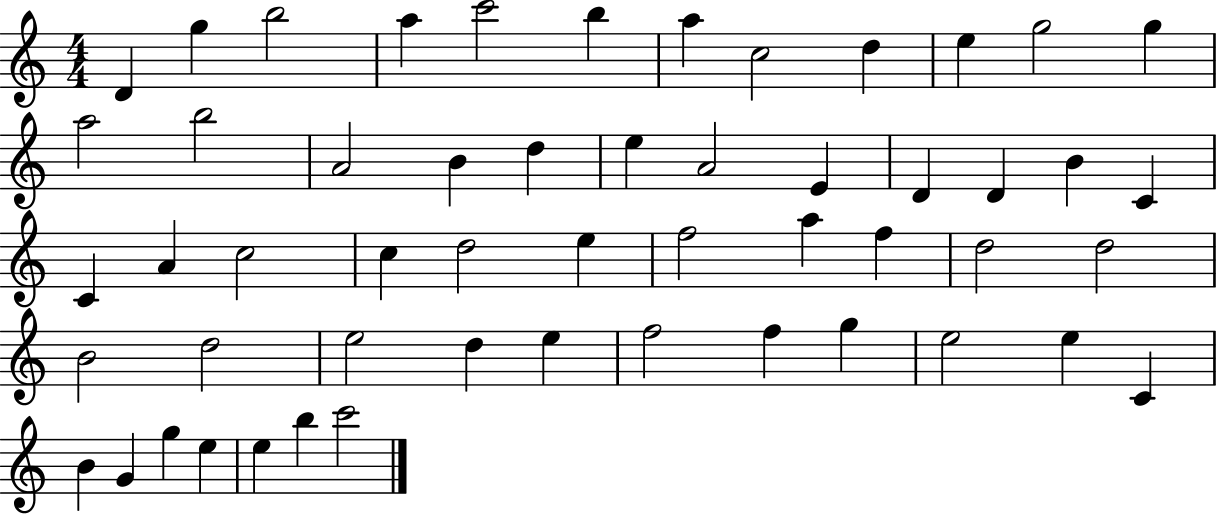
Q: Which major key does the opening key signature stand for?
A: C major